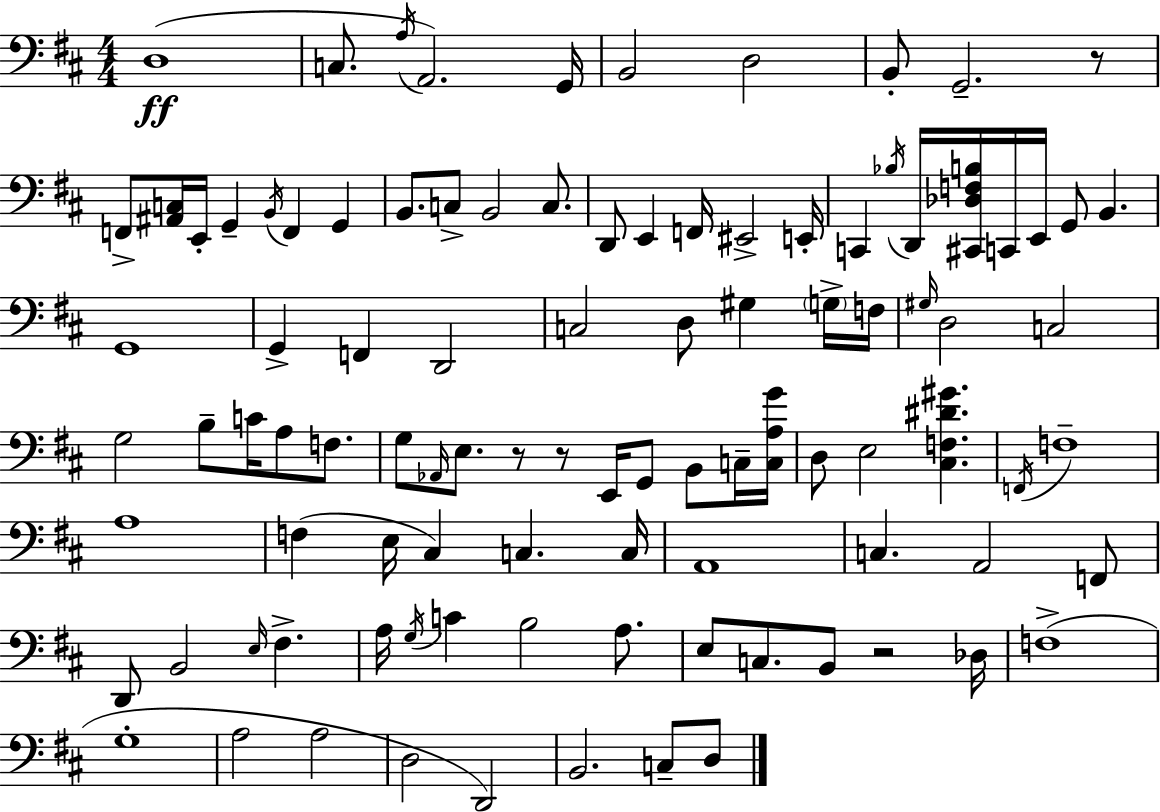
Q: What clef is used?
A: bass